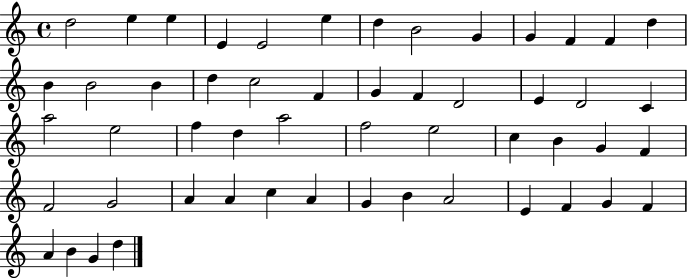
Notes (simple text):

D5/h E5/q E5/q E4/q E4/h E5/q D5/q B4/h G4/q G4/q F4/q F4/q D5/q B4/q B4/h B4/q D5/q C5/h F4/q G4/q F4/q D4/h E4/q D4/h C4/q A5/h E5/h F5/q D5/q A5/h F5/h E5/h C5/q B4/q G4/q F4/q F4/h G4/h A4/q A4/q C5/q A4/q G4/q B4/q A4/h E4/q F4/q G4/q F4/q A4/q B4/q G4/q D5/q